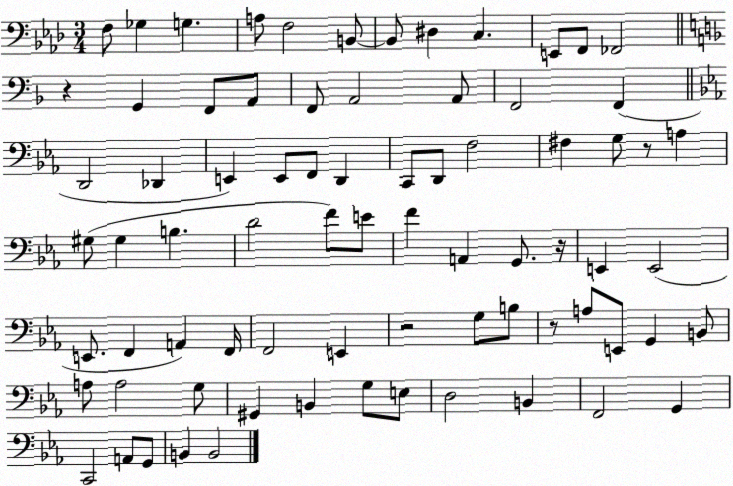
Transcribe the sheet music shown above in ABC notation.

X:1
T:
M:3/4
L:1/8
K:Ab clef=bass
F, _G,2 =G,3 | =A, F,4 =B,,- | =B,, ^D,2 C,3 | =E,, F,, _F,,4 ||
K:F clef=bass
z2 G,,2 F,, A,, | F,, A,,4 A,, | F,,4 (F,,2 ||
K:Cm clef=bass
D,,4 _D,,2 | =E,,2) =E,, F,, D,,2 | C,, D,, F,4 | ^F,2 G, z =A,2 |
(^G, ^G,2 =B,3 | D4 F) =E | F2 =A,,2 G,,3/2 z/2 | =E,,2 (=E,,4 |
=E,,3/2 F,,2 =A,,2) F,,/2 | F,,4 =E,,2 | z4 G, =B, | z =A, =E,, G,,2 =B,, |
=A, =A,4 G, | ^G,,2 =B,,2 =G, =E, | D,4 =B,,2 | F,,4 G,,2 |
C,,4 =A,, G,, | =B,,2 =B,,4 |]